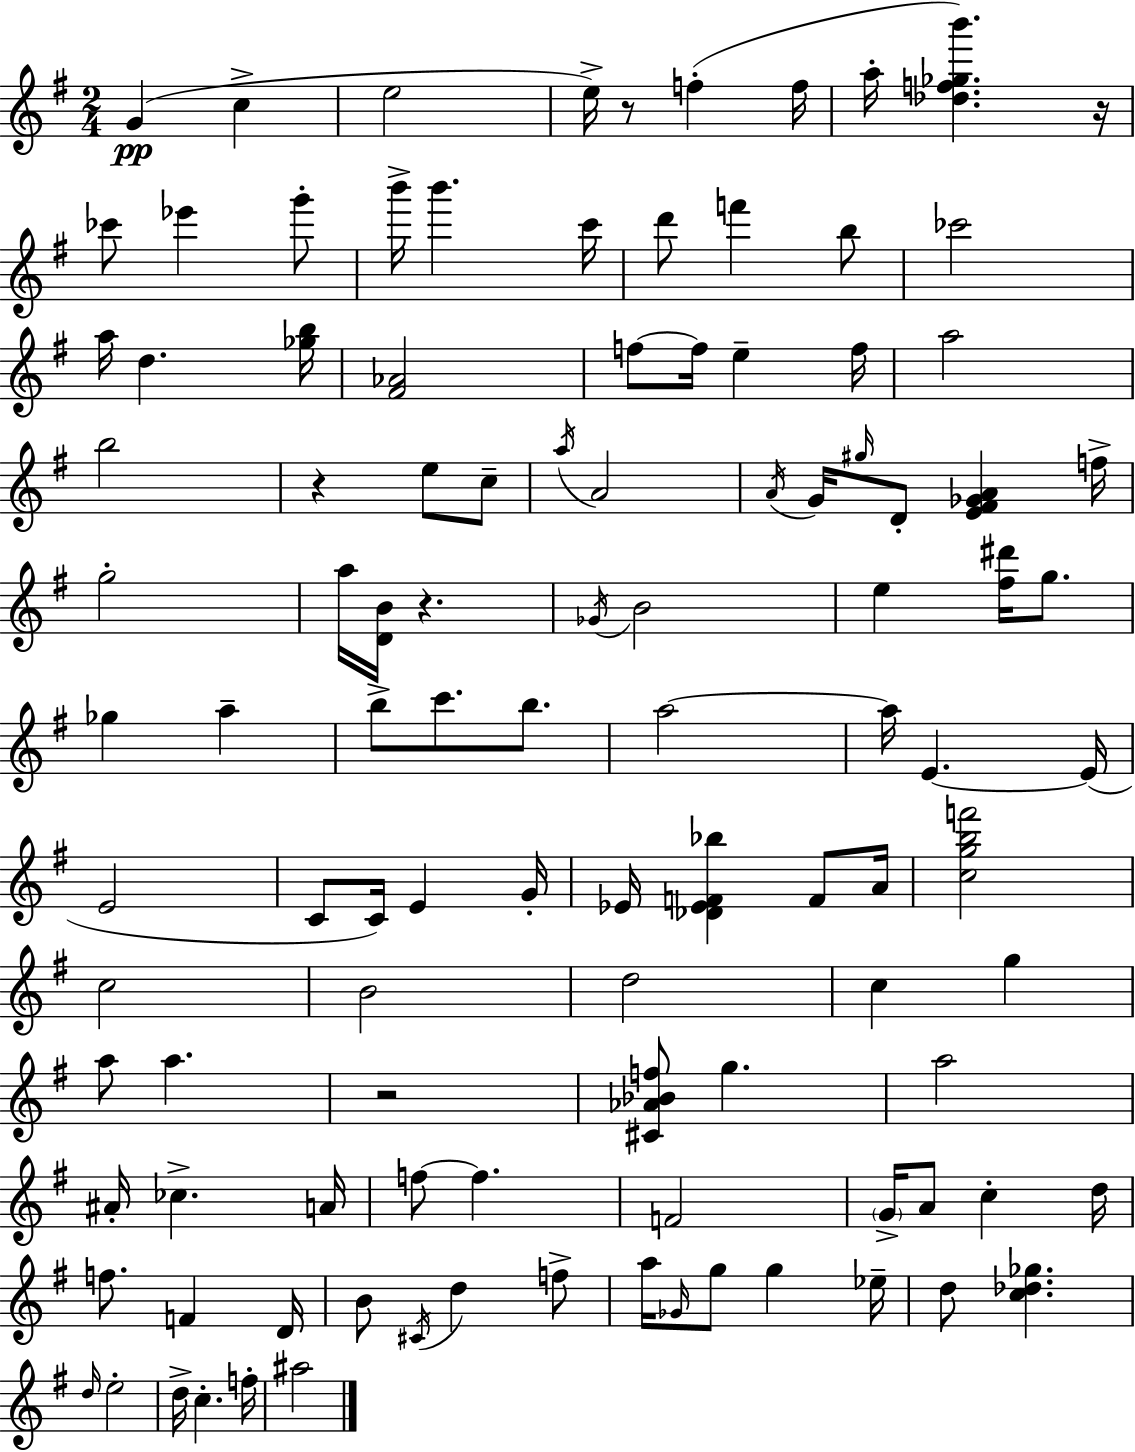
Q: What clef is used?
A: treble